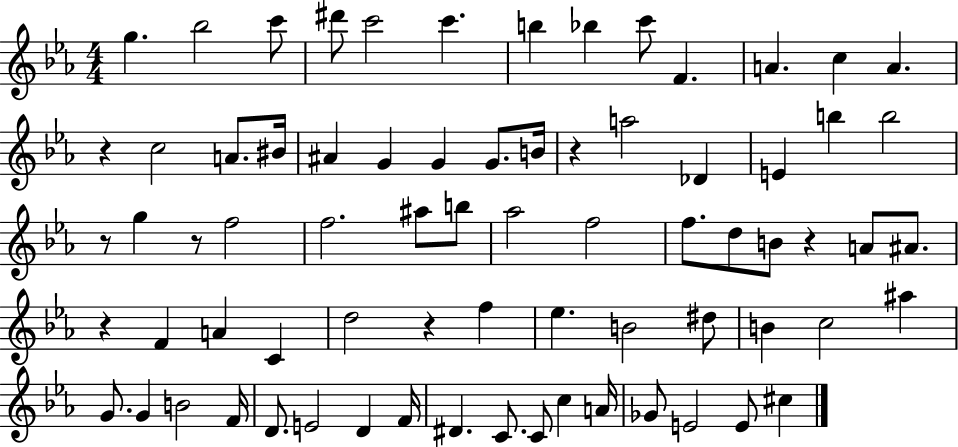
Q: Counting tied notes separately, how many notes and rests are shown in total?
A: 73